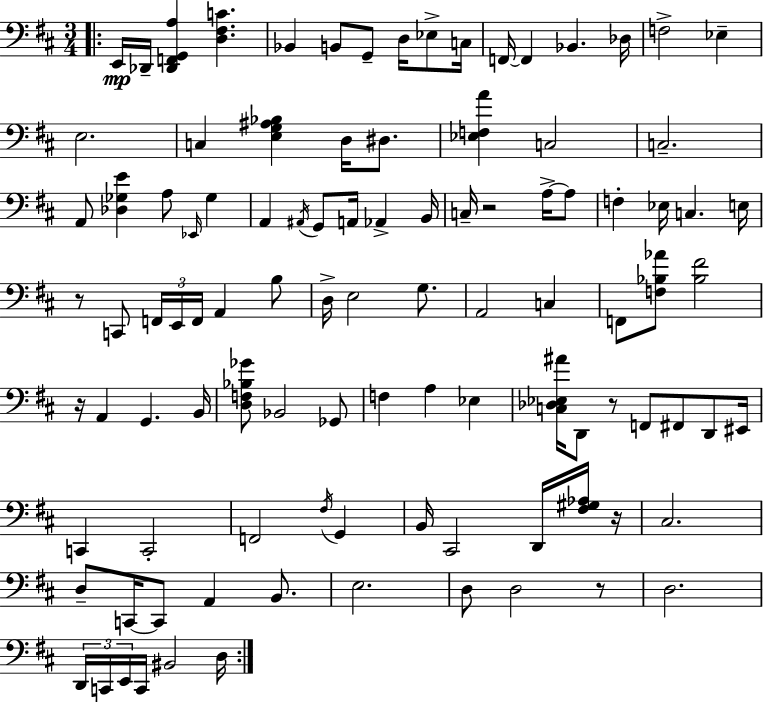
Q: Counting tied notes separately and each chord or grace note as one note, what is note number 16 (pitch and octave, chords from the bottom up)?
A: Eb3